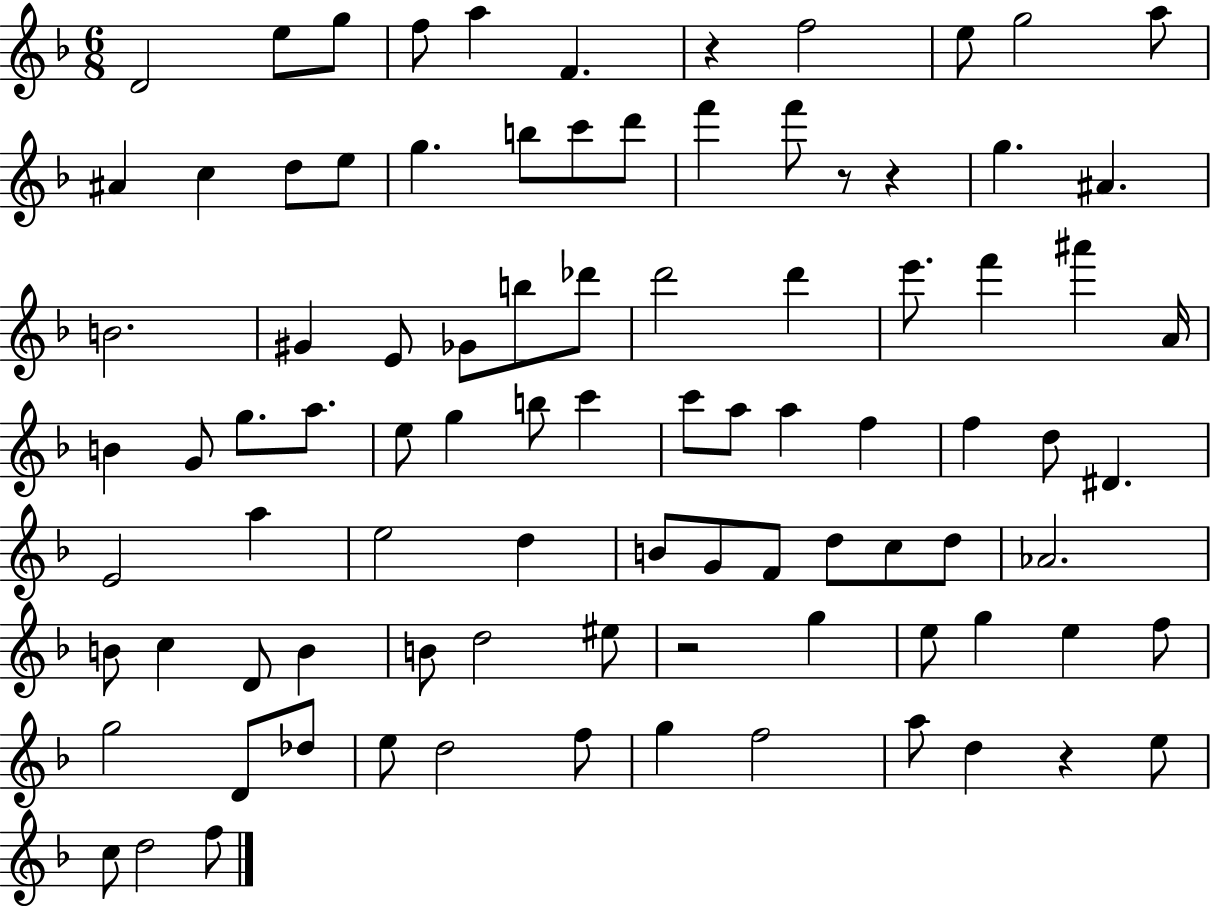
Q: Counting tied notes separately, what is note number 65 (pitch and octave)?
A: B4